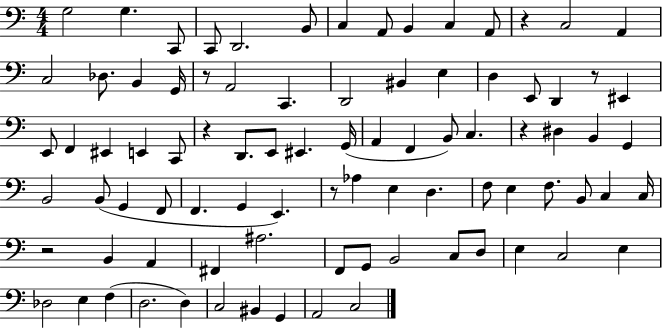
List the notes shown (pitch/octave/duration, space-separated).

G3/h G3/q. C2/e C2/e D2/h. B2/e C3/q A2/e B2/q C3/q A2/e R/q C3/h A2/q C3/h Db3/e. B2/q G2/s R/e A2/h C2/q. D2/h B#2/q E3/q D3/q E2/e D2/q R/e E#2/q E2/e F2/q E#2/q E2/q C2/e R/q D2/e. E2/e E#2/q. G2/s A2/q F2/q B2/e C3/q. R/q D#3/q B2/q G2/q B2/h B2/e G2/q F2/e F2/q. G2/q E2/q. R/e Ab3/q E3/q D3/q. F3/e E3/q F3/e. B2/e C3/q C3/s R/h B2/q A2/q F#2/q A#3/h. F2/e G2/e B2/h C3/e D3/e E3/q C3/h E3/q Db3/h E3/q F3/q D3/h. D3/q C3/h B#2/q G2/q A2/h C3/h